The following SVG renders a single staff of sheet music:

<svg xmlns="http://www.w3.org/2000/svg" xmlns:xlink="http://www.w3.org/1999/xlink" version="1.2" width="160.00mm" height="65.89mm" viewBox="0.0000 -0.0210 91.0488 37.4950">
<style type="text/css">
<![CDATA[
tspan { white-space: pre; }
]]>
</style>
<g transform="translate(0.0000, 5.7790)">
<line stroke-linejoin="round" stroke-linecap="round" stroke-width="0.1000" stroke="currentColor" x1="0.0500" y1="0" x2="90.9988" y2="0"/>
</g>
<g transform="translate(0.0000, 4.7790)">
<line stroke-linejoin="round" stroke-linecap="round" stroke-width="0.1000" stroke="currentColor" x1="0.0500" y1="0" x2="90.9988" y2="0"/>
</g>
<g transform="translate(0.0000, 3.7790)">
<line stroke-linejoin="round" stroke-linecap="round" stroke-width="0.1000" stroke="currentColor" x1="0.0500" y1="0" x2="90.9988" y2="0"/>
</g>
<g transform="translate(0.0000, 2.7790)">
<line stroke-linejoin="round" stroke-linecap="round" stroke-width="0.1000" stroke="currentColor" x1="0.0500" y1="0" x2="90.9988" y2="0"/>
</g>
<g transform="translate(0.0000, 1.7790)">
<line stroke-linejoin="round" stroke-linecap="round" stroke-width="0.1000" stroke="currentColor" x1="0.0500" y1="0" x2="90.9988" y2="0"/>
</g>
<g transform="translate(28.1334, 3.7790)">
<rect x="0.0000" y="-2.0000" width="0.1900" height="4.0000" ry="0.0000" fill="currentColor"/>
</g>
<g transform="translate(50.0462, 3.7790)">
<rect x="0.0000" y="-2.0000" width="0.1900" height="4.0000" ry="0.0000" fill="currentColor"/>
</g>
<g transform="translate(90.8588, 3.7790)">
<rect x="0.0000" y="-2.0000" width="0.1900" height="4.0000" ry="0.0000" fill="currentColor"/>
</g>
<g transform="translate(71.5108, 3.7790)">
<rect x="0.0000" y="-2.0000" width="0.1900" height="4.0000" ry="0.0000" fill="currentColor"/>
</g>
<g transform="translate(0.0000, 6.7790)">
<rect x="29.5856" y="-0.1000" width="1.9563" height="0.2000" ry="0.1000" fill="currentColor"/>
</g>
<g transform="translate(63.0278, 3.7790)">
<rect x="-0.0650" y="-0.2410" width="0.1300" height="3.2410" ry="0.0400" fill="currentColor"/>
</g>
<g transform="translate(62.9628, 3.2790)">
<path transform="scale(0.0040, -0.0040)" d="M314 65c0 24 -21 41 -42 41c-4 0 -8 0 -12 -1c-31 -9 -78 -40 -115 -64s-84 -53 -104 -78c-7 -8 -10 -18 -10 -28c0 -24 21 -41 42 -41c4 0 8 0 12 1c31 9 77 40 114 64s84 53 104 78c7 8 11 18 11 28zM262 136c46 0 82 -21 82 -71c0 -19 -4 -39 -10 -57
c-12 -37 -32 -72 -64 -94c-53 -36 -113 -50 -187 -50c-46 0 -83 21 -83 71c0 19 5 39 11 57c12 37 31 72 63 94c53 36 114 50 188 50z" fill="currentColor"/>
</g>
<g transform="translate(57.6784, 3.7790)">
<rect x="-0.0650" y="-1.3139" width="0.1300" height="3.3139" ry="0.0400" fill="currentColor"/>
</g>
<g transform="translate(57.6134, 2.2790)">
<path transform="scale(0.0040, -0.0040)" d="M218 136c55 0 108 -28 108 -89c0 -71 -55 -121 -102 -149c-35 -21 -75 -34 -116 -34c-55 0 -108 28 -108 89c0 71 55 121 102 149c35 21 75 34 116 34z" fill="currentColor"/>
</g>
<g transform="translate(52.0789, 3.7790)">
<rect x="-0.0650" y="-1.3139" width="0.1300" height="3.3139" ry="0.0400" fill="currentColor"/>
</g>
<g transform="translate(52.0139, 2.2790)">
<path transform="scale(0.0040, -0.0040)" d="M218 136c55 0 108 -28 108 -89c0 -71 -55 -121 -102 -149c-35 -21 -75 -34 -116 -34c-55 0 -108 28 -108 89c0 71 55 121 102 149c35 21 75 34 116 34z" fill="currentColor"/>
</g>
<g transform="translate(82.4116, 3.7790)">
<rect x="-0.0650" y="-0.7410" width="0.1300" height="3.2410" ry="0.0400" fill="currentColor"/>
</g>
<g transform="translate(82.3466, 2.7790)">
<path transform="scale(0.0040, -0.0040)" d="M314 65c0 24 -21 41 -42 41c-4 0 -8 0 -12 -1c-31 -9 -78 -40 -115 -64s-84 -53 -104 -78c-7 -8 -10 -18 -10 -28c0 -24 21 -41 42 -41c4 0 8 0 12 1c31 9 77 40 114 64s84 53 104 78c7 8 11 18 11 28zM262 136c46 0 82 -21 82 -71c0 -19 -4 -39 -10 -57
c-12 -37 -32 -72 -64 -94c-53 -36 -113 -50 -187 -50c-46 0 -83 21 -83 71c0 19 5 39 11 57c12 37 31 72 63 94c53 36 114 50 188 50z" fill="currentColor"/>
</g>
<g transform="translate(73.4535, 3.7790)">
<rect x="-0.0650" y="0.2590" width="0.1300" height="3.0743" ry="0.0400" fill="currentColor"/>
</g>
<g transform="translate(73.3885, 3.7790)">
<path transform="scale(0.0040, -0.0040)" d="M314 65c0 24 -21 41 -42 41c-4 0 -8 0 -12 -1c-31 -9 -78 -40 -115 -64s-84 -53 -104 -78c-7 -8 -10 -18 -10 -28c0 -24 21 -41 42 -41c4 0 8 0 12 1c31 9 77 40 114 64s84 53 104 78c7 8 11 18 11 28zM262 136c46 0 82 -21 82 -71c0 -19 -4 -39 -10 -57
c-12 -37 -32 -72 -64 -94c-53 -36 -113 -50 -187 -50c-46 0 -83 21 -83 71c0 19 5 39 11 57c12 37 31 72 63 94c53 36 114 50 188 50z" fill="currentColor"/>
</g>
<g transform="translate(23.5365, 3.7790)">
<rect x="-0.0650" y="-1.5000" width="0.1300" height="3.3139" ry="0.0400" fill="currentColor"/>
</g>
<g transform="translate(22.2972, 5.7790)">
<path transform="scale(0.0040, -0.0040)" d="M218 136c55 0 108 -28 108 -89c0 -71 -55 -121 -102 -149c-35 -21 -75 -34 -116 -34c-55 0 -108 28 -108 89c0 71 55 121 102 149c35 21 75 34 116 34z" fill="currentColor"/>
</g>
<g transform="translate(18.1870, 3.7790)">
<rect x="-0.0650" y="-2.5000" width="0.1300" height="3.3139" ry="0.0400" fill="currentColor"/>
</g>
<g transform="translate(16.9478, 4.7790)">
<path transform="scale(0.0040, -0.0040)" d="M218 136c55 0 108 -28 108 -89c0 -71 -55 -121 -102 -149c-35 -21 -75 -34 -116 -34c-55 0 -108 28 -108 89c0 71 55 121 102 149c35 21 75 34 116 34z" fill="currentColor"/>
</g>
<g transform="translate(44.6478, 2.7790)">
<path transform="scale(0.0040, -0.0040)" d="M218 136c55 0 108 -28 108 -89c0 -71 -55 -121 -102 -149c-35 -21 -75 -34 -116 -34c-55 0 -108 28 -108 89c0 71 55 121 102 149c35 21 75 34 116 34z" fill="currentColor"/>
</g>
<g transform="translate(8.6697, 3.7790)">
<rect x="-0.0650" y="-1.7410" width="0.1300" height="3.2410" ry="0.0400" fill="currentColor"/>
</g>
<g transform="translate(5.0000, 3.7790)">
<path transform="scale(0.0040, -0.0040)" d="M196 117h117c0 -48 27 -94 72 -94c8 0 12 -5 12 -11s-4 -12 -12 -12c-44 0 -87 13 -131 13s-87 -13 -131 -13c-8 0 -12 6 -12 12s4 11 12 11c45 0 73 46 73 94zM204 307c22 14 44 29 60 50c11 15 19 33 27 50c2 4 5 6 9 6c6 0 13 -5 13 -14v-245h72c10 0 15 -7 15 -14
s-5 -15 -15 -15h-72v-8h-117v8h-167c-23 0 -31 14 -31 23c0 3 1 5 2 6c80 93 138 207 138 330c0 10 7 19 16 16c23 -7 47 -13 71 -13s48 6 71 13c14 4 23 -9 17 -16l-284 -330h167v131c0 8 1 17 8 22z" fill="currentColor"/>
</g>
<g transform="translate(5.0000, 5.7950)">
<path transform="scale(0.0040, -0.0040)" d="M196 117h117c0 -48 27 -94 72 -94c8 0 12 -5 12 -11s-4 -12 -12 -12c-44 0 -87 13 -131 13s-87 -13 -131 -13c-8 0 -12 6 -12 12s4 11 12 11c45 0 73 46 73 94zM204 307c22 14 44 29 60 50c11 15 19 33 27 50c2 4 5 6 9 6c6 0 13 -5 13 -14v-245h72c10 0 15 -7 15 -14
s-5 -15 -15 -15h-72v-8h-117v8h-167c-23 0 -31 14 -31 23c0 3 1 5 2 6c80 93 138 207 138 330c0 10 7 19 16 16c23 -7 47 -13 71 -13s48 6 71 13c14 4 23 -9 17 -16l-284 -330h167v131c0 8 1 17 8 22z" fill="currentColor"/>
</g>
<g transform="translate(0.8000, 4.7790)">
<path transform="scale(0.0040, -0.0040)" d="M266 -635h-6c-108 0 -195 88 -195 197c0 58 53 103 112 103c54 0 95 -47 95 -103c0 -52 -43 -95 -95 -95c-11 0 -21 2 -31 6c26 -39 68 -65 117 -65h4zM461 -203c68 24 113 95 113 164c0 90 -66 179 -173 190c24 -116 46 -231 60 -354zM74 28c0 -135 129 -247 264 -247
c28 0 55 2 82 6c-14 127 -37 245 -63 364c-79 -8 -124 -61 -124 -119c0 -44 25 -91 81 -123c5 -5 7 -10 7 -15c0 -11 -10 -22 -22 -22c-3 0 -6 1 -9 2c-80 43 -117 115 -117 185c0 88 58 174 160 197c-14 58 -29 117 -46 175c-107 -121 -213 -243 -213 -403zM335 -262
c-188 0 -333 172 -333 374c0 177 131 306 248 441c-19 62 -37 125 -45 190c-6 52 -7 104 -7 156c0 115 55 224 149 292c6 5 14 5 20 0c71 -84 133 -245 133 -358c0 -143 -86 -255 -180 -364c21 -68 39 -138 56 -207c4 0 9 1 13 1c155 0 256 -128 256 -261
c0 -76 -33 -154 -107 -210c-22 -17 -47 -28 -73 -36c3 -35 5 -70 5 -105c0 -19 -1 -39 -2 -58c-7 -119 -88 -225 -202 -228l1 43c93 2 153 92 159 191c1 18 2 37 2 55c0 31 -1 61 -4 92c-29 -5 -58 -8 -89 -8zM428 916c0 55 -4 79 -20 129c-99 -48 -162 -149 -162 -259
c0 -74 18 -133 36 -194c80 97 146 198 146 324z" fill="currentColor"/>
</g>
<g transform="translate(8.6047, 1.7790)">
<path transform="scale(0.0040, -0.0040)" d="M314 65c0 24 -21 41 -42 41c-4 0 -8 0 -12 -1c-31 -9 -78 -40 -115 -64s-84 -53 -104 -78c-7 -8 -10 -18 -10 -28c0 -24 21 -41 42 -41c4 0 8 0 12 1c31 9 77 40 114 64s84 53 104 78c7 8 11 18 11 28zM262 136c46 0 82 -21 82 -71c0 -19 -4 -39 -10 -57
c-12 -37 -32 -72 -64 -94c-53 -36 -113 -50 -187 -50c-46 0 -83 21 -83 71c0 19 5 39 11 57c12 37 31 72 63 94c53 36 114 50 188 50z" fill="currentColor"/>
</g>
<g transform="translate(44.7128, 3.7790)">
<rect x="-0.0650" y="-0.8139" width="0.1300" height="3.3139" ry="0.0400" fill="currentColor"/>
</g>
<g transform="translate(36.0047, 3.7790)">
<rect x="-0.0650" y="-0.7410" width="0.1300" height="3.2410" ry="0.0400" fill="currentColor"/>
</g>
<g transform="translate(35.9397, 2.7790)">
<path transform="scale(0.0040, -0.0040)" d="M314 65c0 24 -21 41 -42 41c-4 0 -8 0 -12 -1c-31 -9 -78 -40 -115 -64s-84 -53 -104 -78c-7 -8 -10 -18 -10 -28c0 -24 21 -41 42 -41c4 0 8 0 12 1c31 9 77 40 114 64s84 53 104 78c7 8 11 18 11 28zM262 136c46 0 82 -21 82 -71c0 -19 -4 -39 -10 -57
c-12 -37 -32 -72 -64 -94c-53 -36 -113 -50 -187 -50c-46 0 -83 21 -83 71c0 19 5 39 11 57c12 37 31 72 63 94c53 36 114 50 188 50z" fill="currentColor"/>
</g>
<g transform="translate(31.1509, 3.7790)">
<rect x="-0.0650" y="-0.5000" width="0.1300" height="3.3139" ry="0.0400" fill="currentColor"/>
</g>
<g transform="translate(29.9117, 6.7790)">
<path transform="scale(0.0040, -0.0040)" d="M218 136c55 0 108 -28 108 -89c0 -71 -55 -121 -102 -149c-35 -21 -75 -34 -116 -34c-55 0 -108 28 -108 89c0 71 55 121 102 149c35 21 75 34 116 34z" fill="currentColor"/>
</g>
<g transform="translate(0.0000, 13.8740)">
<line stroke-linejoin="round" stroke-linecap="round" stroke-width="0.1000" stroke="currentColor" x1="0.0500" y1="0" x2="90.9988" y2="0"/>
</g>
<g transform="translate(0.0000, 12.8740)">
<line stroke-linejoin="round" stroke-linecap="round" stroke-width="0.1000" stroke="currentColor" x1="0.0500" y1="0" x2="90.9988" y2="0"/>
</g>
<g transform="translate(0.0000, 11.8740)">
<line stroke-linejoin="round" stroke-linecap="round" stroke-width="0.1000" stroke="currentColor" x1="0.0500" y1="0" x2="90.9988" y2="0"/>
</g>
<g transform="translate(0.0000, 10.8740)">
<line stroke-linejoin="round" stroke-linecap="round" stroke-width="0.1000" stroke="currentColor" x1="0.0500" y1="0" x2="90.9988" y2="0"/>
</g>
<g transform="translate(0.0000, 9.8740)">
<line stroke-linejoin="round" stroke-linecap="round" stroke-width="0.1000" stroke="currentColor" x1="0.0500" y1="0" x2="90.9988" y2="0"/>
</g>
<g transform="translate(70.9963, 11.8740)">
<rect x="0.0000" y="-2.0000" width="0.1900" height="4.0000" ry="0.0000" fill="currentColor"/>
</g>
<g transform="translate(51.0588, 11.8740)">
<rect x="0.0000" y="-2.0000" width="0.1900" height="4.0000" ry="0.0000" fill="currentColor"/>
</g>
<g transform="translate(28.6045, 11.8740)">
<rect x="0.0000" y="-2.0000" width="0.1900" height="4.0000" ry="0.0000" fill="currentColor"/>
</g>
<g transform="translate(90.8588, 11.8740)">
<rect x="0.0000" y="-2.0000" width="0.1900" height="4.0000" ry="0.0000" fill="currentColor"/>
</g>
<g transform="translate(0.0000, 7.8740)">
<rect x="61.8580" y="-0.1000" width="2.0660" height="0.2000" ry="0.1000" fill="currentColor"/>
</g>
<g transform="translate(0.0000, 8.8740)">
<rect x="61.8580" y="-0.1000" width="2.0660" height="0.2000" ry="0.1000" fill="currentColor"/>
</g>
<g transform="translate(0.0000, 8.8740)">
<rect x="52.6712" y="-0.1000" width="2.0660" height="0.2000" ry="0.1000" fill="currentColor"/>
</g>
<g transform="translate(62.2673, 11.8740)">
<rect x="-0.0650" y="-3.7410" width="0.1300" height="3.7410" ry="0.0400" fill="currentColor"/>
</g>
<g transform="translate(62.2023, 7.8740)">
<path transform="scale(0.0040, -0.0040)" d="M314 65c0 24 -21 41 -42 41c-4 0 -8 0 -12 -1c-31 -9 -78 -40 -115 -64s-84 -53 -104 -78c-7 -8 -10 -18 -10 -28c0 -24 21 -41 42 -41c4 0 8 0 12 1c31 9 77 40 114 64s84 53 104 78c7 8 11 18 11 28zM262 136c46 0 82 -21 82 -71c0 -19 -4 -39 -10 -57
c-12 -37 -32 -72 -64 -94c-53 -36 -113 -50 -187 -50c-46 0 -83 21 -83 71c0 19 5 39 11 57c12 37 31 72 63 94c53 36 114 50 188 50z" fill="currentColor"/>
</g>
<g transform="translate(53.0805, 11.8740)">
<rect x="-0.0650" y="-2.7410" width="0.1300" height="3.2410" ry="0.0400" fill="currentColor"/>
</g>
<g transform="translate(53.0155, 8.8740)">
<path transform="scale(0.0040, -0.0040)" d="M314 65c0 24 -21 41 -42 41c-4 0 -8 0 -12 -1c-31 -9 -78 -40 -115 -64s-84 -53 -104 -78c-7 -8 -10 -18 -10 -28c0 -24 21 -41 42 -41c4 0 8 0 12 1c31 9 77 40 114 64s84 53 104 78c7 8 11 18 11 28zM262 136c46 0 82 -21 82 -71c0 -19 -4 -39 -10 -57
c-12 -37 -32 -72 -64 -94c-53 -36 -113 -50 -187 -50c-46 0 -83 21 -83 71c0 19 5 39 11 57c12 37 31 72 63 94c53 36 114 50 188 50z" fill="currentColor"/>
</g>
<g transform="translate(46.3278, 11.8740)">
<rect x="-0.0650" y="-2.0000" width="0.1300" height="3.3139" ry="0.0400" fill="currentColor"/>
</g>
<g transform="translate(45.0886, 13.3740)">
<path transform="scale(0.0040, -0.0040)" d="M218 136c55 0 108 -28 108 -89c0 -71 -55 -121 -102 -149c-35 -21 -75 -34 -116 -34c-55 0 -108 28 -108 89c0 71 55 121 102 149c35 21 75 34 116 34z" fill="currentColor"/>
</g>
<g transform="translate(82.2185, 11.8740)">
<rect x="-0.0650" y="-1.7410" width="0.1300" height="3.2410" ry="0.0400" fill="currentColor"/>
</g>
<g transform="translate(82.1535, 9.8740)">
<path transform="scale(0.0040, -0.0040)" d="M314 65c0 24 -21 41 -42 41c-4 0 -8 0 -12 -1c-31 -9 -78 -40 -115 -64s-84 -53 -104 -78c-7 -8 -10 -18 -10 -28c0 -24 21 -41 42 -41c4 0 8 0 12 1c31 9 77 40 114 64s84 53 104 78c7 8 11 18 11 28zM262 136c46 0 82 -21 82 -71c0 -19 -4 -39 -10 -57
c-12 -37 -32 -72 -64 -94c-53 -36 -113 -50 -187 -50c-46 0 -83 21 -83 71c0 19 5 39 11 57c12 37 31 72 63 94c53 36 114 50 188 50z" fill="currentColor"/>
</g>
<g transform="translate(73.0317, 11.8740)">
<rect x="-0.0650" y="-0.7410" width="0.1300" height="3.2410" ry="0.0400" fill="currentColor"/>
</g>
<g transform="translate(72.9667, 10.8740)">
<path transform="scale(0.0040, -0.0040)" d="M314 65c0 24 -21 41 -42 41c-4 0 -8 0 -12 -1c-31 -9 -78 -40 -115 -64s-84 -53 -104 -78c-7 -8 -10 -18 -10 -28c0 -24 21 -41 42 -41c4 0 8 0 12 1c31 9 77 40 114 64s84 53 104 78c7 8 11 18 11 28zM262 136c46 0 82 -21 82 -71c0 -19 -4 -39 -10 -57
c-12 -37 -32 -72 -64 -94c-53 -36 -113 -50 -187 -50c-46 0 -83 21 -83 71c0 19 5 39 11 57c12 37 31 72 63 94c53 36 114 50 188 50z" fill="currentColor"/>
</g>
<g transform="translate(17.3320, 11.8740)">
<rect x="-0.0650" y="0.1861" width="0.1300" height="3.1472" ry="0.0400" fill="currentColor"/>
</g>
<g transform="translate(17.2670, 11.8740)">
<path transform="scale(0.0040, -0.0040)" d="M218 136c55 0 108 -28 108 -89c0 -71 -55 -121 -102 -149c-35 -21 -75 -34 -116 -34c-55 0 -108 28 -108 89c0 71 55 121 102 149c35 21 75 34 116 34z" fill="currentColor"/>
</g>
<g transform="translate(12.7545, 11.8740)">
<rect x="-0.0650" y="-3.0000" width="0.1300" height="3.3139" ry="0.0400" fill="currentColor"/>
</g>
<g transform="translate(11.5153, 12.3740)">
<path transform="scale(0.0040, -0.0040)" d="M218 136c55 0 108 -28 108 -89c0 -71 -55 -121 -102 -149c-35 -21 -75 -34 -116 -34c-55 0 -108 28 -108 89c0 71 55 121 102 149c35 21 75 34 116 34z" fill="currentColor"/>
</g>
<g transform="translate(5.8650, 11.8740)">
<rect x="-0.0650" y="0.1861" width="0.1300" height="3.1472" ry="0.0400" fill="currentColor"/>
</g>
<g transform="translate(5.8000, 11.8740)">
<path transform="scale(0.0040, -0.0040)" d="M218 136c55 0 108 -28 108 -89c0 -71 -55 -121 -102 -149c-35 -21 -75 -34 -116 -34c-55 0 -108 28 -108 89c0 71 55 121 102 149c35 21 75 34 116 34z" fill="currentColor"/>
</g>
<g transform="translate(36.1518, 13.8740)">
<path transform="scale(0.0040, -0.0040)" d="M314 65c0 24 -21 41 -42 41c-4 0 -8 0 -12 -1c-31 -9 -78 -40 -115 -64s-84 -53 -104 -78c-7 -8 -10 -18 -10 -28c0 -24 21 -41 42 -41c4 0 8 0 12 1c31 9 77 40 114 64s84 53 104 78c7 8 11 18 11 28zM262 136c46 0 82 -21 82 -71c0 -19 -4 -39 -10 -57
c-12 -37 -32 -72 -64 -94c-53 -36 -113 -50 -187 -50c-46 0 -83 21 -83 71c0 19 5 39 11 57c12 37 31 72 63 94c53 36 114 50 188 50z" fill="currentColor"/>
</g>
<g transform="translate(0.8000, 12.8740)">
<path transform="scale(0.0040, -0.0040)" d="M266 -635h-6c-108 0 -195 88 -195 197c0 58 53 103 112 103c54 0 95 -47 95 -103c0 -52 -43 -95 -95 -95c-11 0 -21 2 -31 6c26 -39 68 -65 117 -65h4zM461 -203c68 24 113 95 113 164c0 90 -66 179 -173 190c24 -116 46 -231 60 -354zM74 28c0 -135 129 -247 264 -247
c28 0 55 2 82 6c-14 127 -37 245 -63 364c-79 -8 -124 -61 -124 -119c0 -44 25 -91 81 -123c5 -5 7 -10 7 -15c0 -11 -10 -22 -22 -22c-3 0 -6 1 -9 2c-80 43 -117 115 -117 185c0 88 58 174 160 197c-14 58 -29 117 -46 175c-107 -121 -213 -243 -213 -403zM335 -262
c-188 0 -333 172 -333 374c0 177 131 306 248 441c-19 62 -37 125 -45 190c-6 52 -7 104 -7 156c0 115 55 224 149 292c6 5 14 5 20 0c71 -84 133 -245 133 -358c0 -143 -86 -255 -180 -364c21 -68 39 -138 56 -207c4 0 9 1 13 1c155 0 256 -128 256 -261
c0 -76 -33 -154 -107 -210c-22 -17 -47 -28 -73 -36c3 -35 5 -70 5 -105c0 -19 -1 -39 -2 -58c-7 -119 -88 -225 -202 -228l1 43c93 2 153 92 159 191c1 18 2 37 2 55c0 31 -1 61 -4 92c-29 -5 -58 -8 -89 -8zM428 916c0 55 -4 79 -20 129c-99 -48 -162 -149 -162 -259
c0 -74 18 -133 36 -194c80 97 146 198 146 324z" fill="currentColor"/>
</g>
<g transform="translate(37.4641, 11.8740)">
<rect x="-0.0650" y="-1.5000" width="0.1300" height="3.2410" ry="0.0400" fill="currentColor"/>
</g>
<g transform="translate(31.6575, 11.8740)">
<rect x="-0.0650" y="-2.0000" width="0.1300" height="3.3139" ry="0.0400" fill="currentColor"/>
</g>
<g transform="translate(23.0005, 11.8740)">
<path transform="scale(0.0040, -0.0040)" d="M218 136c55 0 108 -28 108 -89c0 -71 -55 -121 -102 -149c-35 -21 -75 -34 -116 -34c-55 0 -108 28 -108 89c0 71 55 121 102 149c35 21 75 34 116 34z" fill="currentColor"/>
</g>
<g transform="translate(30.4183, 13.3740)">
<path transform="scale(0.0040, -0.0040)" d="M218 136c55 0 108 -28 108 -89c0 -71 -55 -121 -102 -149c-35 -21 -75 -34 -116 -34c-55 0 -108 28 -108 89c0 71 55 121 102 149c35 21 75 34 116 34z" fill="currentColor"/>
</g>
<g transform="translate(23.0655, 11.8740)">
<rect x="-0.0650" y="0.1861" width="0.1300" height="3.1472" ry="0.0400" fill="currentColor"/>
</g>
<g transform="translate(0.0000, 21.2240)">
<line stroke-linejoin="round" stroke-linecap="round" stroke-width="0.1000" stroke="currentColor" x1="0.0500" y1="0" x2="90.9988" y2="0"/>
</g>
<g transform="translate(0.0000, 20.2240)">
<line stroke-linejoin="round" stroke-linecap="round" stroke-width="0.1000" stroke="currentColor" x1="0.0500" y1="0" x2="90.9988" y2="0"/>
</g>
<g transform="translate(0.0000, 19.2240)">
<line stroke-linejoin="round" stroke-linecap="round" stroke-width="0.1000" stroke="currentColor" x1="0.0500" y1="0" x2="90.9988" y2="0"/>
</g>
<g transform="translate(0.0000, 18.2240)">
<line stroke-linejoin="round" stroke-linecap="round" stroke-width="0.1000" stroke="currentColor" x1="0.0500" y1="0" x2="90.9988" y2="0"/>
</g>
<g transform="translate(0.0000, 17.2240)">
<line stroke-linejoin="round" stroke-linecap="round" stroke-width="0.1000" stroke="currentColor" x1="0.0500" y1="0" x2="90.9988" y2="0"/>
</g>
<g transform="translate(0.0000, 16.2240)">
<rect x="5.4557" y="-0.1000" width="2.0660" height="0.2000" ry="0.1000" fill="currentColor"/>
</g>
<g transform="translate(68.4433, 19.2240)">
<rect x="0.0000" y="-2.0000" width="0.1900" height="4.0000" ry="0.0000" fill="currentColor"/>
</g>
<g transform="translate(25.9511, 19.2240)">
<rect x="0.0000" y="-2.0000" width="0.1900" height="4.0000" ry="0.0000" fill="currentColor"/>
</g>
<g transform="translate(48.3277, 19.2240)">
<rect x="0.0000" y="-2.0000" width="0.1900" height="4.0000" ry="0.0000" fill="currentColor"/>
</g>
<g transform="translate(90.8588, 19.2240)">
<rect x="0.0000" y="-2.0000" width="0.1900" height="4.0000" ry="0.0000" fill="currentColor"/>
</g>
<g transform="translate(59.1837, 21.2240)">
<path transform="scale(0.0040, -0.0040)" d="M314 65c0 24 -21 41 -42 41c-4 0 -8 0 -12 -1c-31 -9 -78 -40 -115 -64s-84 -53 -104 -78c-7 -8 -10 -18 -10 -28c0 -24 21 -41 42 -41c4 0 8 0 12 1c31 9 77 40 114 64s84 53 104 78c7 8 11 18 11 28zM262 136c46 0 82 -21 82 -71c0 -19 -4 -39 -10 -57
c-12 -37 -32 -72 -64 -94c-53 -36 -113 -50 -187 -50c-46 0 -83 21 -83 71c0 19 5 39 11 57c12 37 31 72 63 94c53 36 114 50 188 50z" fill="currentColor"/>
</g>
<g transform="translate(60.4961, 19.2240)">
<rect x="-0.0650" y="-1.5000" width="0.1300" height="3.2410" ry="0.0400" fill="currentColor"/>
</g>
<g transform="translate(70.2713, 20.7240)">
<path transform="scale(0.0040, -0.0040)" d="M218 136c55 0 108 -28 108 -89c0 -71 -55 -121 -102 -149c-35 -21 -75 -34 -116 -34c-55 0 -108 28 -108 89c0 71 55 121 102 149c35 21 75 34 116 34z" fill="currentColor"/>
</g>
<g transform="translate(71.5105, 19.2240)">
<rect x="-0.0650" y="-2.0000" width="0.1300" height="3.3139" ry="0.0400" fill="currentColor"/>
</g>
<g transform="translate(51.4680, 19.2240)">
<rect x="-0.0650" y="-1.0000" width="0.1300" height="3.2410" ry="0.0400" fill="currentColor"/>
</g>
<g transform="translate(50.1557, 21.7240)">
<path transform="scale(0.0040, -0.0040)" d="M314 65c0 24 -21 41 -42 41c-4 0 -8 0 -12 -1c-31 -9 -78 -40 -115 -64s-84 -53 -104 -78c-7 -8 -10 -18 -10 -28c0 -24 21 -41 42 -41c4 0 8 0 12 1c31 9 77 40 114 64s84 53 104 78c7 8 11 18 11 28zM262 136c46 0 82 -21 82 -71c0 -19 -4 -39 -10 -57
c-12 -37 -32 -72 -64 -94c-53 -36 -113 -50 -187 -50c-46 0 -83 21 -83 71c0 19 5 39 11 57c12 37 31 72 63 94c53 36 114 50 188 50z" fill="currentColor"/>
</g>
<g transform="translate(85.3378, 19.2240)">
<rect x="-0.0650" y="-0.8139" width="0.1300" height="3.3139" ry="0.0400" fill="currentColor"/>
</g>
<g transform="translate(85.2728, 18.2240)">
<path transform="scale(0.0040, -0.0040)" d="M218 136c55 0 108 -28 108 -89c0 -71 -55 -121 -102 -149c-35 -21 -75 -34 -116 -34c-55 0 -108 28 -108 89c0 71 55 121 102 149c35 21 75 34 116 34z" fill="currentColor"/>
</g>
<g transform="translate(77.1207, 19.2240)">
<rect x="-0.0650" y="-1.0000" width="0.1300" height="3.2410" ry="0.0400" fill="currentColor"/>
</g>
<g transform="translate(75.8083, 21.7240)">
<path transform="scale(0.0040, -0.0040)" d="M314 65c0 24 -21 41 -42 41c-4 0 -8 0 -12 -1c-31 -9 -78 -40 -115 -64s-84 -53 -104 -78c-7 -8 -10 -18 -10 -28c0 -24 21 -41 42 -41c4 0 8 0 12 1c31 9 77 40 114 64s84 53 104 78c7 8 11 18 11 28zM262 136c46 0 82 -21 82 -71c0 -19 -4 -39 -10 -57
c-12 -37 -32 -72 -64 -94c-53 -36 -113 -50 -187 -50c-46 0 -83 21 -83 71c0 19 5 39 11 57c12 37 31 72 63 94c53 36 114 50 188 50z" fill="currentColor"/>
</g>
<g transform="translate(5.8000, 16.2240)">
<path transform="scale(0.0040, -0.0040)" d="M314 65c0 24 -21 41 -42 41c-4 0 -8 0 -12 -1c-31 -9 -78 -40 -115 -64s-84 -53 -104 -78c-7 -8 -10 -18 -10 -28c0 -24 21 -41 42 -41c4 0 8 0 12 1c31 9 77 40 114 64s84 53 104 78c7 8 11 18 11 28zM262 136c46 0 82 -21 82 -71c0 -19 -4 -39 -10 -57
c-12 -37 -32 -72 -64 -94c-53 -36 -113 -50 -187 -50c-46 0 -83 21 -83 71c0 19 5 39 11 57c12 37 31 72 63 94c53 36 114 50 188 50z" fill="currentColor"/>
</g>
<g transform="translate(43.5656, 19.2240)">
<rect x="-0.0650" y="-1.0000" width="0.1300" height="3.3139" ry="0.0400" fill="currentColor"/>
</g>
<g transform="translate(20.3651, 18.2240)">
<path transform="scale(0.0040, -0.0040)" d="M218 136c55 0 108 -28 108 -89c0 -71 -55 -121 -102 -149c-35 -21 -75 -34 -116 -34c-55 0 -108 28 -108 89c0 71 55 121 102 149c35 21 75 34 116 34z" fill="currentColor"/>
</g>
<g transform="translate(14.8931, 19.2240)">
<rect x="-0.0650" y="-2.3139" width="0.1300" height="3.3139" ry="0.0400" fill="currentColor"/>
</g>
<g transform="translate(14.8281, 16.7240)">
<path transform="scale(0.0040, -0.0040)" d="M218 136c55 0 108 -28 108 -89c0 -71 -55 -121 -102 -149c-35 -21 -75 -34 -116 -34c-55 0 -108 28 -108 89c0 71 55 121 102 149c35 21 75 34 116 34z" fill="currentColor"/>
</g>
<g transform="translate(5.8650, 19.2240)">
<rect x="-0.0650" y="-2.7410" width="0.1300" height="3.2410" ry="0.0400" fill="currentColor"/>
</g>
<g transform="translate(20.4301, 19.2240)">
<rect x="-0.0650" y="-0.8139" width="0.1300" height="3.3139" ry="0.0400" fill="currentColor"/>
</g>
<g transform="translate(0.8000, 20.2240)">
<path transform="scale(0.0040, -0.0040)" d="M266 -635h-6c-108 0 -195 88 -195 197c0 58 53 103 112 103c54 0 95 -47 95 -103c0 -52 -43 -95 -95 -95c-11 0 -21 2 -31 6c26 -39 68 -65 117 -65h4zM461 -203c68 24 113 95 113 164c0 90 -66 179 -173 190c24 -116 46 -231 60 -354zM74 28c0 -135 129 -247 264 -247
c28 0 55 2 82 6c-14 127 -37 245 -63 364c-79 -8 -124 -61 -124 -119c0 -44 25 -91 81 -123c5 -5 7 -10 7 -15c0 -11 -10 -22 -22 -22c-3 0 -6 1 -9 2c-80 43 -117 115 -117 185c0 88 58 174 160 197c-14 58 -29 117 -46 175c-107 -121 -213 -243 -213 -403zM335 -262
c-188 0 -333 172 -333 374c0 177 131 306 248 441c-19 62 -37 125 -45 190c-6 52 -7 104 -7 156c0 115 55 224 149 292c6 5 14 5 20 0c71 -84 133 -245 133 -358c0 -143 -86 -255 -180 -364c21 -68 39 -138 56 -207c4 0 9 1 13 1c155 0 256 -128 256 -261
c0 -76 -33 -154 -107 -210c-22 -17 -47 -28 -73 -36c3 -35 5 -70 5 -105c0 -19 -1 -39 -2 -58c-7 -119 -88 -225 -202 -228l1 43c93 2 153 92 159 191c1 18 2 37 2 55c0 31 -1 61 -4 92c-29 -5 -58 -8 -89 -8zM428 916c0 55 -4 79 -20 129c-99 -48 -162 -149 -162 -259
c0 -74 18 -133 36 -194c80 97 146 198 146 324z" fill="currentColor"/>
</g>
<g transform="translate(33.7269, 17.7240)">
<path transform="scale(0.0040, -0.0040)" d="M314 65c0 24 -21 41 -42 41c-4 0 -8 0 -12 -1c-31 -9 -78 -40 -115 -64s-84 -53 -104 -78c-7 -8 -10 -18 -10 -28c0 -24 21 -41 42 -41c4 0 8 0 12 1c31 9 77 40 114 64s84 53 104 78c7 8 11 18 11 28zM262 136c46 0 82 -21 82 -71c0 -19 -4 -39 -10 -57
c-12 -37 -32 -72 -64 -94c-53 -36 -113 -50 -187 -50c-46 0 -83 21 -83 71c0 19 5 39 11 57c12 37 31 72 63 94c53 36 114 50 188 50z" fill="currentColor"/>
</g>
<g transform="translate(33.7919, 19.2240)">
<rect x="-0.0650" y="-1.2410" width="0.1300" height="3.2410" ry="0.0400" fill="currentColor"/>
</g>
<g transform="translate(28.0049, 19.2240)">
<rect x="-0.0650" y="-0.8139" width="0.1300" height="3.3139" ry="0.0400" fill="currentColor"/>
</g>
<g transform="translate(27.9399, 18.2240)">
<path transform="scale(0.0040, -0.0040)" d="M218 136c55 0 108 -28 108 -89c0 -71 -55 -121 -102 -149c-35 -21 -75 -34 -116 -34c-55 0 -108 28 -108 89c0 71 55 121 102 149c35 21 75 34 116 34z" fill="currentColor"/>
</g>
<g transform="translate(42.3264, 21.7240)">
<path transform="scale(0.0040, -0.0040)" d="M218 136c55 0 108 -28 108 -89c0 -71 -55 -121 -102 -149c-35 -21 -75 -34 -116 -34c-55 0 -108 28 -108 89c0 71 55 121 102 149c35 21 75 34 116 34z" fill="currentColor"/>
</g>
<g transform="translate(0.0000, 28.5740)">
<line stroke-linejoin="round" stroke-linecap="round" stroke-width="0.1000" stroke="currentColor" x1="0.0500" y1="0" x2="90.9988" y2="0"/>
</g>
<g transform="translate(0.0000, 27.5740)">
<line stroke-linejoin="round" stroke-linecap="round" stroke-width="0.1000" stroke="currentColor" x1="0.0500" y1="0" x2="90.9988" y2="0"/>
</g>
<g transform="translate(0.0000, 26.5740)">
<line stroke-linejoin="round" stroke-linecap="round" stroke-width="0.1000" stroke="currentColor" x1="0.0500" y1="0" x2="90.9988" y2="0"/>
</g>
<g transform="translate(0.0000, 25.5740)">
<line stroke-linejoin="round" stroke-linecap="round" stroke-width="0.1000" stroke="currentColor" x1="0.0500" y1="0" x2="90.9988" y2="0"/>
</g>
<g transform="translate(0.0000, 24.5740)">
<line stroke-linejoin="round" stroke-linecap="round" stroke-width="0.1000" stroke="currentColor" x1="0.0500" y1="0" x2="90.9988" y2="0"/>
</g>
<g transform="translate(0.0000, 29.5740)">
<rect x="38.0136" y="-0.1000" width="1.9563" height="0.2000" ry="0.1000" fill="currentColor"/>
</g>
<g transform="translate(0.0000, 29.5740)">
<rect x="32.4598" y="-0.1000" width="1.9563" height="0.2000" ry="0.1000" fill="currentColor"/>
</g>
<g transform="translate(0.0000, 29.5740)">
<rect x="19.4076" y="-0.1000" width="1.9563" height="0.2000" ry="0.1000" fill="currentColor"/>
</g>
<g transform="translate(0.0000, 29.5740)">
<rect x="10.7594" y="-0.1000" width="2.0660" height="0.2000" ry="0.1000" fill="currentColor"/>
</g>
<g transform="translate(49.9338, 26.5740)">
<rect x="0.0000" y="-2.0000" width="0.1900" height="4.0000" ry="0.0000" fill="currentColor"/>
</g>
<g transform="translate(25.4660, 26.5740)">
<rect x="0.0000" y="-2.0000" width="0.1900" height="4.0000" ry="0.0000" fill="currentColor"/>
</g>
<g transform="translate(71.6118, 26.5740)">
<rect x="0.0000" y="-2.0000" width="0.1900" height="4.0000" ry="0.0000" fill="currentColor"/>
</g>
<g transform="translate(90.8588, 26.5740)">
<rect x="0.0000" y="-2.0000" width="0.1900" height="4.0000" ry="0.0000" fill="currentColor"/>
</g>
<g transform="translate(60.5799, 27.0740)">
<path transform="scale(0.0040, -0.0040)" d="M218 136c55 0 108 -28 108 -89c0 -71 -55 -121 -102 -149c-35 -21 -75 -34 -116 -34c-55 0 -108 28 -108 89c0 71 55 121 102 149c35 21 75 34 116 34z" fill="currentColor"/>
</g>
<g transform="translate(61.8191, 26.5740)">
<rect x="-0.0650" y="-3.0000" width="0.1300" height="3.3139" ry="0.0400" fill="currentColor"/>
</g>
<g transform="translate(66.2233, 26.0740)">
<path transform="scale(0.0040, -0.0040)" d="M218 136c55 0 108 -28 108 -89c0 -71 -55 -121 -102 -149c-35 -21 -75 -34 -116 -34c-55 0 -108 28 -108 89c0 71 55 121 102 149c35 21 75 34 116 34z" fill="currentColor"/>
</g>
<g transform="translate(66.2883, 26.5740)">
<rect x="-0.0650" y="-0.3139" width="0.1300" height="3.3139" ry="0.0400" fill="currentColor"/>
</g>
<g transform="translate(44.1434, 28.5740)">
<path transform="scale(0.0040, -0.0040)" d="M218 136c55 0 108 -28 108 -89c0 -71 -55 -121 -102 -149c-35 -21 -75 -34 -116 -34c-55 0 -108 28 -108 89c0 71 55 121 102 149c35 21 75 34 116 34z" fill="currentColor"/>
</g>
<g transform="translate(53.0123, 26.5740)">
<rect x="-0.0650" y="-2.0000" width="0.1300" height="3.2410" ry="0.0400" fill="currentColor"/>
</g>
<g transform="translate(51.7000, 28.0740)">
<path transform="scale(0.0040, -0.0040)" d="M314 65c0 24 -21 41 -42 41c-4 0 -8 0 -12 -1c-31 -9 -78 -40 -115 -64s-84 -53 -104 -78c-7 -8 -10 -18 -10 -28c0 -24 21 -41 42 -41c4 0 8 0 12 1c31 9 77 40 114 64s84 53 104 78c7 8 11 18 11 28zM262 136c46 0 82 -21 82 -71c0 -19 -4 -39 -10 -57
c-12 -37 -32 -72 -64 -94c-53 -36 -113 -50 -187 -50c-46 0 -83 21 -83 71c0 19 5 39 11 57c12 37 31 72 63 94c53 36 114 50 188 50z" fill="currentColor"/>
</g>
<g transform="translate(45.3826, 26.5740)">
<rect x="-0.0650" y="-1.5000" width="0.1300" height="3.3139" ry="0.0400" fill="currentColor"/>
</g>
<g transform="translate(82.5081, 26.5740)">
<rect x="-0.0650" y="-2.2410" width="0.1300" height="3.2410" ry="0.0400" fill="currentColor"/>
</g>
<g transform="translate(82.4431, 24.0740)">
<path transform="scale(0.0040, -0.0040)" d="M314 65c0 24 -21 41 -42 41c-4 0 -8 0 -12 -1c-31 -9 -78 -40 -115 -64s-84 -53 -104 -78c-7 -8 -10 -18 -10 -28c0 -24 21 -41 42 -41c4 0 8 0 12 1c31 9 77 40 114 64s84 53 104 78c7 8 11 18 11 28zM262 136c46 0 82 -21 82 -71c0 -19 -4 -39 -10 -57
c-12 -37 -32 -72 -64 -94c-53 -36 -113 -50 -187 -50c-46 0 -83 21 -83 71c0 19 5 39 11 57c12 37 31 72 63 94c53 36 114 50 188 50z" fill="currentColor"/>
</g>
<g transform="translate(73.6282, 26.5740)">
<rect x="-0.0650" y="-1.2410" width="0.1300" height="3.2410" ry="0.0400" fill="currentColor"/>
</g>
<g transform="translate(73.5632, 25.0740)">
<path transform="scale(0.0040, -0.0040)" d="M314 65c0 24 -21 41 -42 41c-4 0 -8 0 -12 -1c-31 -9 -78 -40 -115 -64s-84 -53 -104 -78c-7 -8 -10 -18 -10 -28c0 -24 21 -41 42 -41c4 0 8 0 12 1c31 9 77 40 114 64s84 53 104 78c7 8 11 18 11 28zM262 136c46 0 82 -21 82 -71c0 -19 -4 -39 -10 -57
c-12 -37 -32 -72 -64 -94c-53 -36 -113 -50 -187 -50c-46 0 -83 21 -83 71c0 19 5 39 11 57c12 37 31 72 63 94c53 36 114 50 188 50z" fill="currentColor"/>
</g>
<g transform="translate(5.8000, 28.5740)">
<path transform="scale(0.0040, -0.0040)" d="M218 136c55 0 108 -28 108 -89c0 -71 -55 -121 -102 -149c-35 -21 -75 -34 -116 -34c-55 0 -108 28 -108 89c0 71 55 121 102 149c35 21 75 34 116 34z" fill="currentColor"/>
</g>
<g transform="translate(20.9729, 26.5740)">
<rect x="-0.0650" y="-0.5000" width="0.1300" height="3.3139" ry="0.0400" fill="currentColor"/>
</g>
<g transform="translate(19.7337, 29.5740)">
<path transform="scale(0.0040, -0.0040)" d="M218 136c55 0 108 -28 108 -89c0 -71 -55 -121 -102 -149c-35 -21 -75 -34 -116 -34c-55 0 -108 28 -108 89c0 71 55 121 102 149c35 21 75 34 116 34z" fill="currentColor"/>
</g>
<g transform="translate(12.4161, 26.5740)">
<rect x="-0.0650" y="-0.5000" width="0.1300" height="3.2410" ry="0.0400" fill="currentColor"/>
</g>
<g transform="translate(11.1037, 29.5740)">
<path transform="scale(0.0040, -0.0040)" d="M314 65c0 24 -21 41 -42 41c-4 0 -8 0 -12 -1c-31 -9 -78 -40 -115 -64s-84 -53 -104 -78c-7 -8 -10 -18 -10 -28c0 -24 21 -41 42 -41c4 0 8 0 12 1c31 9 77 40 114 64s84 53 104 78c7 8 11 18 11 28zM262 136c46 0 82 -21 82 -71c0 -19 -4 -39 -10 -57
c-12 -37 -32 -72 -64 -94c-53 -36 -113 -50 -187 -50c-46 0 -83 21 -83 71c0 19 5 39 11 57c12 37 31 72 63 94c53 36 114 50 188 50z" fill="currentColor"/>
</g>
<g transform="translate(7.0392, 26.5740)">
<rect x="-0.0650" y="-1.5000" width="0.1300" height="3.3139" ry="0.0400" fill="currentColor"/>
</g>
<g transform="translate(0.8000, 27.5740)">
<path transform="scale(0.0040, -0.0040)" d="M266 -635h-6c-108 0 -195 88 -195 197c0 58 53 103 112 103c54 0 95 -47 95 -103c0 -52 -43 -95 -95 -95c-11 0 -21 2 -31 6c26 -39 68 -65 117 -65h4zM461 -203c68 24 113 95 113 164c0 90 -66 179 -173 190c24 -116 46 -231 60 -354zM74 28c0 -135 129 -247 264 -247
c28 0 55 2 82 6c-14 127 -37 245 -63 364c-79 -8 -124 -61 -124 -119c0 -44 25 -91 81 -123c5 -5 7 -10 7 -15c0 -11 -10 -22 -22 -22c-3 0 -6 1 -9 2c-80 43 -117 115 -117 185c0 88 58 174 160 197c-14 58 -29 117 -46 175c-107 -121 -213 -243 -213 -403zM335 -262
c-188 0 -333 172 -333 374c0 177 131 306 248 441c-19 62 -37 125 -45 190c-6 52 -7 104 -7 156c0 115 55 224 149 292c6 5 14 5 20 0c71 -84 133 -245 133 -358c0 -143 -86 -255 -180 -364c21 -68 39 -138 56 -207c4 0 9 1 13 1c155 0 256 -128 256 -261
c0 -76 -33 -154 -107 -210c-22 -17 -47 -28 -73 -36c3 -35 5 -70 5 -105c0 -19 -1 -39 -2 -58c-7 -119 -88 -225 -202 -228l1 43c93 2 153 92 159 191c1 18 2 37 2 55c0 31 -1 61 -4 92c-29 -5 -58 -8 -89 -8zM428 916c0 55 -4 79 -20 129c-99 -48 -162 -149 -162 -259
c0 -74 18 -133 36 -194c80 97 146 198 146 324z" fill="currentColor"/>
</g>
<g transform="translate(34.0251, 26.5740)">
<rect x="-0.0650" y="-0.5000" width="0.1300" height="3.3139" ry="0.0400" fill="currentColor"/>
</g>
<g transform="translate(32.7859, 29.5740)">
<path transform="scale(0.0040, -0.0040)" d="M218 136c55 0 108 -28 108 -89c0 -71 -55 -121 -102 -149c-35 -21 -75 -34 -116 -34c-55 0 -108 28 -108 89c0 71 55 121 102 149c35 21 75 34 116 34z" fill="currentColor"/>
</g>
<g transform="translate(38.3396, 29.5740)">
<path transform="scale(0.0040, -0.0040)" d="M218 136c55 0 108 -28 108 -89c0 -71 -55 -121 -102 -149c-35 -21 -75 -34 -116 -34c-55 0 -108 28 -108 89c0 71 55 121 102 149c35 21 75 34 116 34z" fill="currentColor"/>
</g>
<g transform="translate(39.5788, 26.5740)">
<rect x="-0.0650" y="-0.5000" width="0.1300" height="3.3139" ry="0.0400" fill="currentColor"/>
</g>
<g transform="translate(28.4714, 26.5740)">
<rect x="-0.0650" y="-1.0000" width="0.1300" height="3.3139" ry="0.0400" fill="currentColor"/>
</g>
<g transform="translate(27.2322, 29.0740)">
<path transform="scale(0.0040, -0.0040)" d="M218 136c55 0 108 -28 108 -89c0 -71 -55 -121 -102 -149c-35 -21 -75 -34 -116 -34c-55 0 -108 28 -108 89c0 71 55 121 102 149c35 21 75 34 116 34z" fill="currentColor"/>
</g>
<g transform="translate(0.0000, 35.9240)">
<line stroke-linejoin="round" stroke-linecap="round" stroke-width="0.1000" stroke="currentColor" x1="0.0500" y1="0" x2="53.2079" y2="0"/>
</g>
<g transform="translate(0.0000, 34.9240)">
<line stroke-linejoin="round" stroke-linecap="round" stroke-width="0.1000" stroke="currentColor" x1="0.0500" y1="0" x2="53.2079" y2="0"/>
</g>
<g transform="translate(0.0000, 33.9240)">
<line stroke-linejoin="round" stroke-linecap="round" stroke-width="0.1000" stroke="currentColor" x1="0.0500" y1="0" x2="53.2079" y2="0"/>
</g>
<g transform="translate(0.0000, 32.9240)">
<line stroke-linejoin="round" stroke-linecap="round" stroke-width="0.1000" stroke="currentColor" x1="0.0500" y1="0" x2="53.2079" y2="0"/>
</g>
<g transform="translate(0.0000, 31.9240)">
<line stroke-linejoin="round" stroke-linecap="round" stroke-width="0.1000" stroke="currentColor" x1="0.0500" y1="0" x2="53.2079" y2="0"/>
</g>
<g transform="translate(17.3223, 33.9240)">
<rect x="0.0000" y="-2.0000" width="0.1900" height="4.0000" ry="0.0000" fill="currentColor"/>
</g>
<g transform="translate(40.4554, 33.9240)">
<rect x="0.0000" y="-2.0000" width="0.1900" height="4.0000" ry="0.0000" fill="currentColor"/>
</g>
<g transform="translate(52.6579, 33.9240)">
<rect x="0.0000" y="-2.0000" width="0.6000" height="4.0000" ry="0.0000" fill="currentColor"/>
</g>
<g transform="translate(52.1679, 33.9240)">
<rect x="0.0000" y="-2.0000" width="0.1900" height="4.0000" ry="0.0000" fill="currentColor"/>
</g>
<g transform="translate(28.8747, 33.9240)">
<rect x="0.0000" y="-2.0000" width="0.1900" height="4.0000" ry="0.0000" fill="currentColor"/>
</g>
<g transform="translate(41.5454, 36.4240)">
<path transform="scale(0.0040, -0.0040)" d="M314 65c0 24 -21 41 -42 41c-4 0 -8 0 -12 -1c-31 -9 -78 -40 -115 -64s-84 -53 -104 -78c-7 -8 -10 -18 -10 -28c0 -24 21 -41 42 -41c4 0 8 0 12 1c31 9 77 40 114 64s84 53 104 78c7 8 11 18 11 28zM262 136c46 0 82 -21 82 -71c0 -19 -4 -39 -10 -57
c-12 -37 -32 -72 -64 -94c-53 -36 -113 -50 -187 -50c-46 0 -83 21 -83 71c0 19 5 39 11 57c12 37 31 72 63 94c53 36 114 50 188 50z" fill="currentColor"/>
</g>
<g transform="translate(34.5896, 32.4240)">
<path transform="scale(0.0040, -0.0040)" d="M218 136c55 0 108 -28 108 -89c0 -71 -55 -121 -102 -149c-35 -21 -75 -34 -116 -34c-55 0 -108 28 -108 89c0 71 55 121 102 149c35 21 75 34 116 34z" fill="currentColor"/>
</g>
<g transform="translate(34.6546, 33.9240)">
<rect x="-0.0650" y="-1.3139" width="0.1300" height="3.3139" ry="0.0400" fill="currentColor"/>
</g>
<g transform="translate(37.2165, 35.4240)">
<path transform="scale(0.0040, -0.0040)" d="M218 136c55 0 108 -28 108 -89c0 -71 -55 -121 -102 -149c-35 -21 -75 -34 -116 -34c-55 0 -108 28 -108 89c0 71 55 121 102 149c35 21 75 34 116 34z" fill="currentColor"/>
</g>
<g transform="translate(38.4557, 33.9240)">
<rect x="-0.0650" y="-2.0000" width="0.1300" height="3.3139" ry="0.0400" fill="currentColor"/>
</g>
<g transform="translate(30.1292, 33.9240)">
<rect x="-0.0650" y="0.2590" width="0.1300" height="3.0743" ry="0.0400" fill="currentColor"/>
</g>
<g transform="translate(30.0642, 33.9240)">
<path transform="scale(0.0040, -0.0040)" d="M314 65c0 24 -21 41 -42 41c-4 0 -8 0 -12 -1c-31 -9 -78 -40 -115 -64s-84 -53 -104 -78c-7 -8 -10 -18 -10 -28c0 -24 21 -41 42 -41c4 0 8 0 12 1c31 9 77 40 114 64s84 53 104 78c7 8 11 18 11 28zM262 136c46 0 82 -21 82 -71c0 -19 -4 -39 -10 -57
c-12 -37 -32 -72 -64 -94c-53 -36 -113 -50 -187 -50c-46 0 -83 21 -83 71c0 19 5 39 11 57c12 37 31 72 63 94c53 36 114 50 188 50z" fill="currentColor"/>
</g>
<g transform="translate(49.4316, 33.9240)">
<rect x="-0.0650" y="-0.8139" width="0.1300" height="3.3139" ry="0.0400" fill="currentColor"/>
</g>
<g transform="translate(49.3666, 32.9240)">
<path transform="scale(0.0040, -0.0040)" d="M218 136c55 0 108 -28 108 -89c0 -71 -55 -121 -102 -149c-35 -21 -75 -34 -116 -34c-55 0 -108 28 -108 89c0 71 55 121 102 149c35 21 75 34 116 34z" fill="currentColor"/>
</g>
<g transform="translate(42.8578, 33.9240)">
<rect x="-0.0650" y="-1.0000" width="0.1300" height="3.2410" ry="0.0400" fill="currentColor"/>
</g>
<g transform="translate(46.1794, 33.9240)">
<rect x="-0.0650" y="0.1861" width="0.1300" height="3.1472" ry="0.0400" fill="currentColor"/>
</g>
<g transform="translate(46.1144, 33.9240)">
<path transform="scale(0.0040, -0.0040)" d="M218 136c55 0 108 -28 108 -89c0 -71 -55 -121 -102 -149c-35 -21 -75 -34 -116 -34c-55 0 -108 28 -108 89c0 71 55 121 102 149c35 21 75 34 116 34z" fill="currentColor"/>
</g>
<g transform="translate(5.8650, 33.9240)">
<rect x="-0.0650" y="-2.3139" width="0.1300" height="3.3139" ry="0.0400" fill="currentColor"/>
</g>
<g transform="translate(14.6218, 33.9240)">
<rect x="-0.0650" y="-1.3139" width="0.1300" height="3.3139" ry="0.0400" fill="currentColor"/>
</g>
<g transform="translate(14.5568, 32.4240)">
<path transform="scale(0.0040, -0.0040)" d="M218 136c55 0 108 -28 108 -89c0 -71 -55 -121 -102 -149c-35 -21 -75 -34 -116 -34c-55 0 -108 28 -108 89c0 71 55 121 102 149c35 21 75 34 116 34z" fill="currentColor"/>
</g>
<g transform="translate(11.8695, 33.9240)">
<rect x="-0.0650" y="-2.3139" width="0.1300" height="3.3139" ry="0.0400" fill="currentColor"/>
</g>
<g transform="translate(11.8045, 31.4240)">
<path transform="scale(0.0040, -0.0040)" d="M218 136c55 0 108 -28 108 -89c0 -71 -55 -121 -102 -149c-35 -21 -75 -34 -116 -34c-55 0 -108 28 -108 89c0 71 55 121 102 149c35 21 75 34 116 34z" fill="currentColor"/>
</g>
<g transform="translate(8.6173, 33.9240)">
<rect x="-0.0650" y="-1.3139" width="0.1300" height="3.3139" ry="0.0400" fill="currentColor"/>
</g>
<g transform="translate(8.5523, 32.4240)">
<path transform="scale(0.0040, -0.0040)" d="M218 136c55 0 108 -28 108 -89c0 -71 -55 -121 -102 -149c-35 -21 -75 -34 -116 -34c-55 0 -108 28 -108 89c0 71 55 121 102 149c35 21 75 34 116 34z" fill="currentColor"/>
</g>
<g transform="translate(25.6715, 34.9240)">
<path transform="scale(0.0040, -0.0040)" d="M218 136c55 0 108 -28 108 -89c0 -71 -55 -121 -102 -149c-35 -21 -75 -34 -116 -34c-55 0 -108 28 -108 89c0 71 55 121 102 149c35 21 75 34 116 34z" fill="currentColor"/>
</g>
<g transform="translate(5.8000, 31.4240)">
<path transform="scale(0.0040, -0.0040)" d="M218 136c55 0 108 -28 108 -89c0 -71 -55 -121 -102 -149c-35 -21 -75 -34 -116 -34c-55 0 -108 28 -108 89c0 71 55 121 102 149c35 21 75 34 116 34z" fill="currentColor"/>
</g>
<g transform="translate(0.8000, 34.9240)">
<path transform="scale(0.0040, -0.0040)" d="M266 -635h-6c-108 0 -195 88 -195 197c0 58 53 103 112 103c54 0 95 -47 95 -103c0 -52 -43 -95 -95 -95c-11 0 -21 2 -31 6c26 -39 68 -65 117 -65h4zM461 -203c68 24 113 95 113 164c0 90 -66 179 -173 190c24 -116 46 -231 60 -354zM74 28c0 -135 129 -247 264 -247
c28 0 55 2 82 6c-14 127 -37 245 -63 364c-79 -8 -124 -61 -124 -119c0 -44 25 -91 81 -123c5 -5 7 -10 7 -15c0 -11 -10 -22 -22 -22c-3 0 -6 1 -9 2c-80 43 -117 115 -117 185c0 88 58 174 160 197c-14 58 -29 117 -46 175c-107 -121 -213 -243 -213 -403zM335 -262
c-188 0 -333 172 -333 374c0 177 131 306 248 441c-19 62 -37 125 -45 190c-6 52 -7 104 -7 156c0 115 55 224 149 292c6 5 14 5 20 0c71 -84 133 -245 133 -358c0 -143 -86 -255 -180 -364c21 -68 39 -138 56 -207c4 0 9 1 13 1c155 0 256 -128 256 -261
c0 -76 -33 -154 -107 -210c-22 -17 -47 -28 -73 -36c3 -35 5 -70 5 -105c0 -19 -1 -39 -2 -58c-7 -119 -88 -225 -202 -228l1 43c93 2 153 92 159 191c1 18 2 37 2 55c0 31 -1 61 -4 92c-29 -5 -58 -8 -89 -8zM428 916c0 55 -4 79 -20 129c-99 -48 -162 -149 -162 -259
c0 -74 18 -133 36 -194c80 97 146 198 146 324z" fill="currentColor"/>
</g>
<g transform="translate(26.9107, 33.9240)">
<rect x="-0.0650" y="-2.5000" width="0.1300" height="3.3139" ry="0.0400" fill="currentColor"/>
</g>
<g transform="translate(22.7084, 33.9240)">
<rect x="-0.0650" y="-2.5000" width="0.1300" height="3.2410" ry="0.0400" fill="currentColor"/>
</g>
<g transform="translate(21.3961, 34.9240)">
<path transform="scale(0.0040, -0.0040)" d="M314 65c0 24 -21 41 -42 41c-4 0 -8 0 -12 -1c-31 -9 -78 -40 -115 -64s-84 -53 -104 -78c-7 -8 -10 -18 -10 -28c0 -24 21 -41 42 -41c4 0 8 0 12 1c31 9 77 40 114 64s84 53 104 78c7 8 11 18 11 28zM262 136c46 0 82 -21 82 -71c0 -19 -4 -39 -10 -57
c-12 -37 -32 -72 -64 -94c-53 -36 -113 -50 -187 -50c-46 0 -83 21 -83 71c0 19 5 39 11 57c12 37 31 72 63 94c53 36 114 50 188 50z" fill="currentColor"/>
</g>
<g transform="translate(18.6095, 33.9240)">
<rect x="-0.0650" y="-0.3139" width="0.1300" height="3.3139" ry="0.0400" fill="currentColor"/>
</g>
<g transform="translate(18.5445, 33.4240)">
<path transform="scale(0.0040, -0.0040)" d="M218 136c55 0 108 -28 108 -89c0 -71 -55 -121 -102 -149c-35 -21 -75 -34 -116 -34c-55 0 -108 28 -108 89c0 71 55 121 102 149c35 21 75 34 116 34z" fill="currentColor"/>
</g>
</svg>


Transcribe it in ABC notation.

X:1
T:
M:4/4
L:1/8
K:C
f4 G2 E2 | C2 d4 d2 | e2 e2 c4 | B4 d4 |
B2 A2 B2 B2 | F2 E4 F2 | a4 c'4 | d4 f4 |
a4 g2 d2 | d2 e4 D2 | D4 E4 | F2 D4 d2 |
E2 C4 C2 | D2 C2 C2 E2 | F4 A2 c2 | e4 g4 |
g2 e2 g2 e2 | c2 G4 G2 | B4 e2 F2 | D4 B2 d2 |]